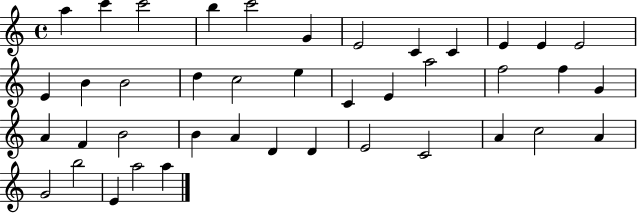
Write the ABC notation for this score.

X:1
T:
M:C
L:1/8
K:C
a2 c'2 c'4 | b2 c'4 G2 | E4 C2 C2 | E2 E2 E4 |
E2 B2 B4 | d2 c4 e2 | C2 E2 a4 | f4 f2 G2 |
A2 F2 B4 | B2 A2 D2 D2 | E4 C4 | A2 c4 A2 |
G4 b4 | E2 a4 a2 |]